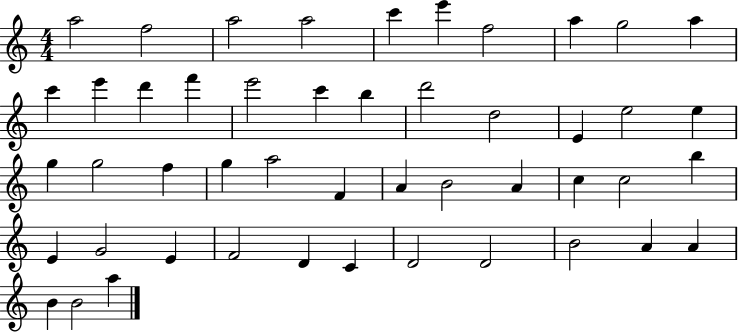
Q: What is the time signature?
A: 4/4